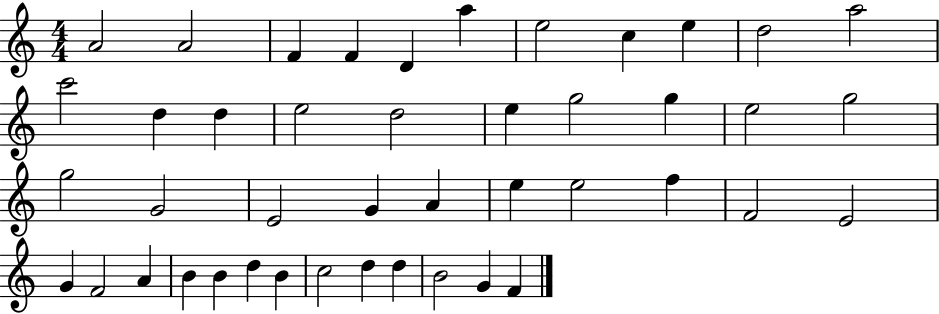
{
  \clef treble
  \numericTimeSignature
  \time 4/4
  \key c \major
  a'2 a'2 | f'4 f'4 d'4 a''4 | e''2 c''4 e''4 | d''2 a''2 | \break c'''2 d''4 d''4 | e''2 d''2 | e''4 g''2 g''4 | e''2 g''2 | \break g''2 g'2 | e'2 g'4 a'4 | e''4 e''2 f''4 | f'2 e'2 | \break g'4 f'2 a'4 | b'4 b'4 d''4 b'4 | c''2 d''4 d''4 | b'2 g'4 f'4 | \break \bar "|."
}